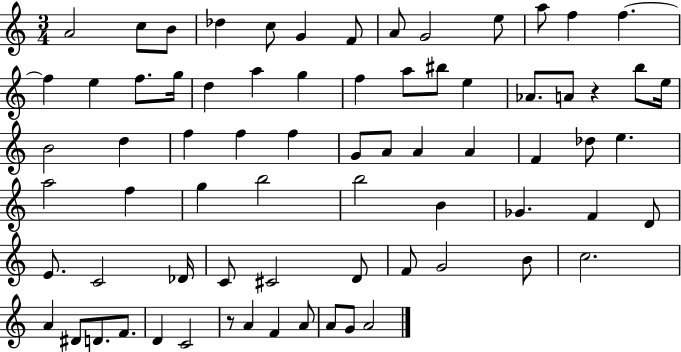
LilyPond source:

{
  \clef treble
  \numericTimeSignature
  \time 3/4
  \key c \major
  a'2 c''8 b'8 | des''4 c''8 g'4 f'8 | a'8 g'2 e''8 | a''8 f''4 f''4.~ | \break f''4 e''4 f''8. g''16 | d''4 a''4 g''4 | f''4 a''8 bis''8 e''4 | aes'8. a'8 r4 b''8 e''16 | \break b'2 d''4 | f''4 f''4 f''4 | g'8 a'8 a'4 a'4 | f'4 des''8 e''4. | \break a''2 f''4 | g''4 b''2 | b''2 b'4 | ges'4. f'4 d'8 | \break e'8. c'2 des'16 | c'8 cis'2 d'8 | f'8 g'2 b'8 | c''2. | \break a'4 dis'8 d'8. f'8. | d'4 c'2 | r8 a'4 f'4 a'8 | a'8 g'8 a'2 | \break \bar "|."
}